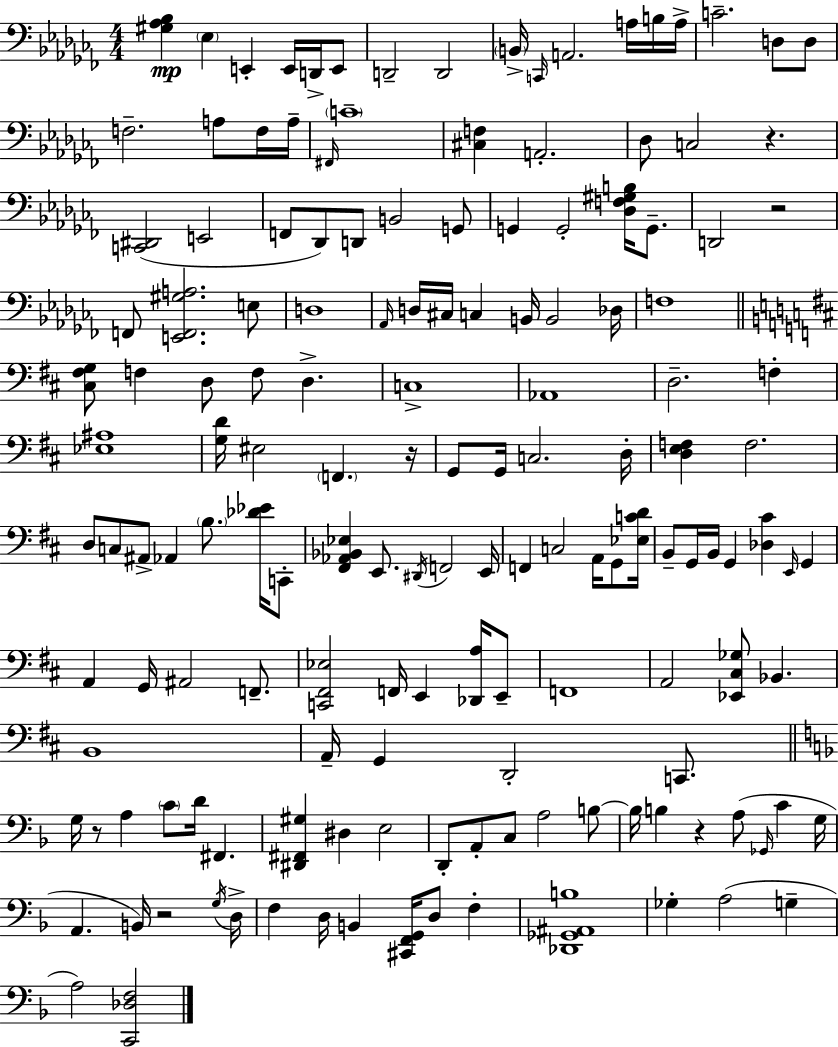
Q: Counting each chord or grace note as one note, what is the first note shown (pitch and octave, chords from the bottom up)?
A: [G#3,Ab3,Bb3]